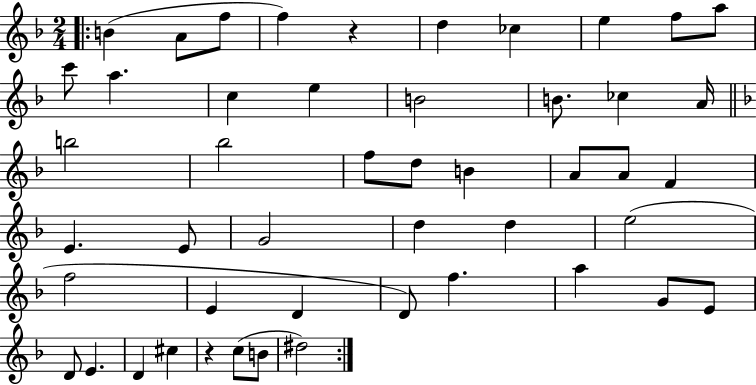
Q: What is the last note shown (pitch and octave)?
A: D#5